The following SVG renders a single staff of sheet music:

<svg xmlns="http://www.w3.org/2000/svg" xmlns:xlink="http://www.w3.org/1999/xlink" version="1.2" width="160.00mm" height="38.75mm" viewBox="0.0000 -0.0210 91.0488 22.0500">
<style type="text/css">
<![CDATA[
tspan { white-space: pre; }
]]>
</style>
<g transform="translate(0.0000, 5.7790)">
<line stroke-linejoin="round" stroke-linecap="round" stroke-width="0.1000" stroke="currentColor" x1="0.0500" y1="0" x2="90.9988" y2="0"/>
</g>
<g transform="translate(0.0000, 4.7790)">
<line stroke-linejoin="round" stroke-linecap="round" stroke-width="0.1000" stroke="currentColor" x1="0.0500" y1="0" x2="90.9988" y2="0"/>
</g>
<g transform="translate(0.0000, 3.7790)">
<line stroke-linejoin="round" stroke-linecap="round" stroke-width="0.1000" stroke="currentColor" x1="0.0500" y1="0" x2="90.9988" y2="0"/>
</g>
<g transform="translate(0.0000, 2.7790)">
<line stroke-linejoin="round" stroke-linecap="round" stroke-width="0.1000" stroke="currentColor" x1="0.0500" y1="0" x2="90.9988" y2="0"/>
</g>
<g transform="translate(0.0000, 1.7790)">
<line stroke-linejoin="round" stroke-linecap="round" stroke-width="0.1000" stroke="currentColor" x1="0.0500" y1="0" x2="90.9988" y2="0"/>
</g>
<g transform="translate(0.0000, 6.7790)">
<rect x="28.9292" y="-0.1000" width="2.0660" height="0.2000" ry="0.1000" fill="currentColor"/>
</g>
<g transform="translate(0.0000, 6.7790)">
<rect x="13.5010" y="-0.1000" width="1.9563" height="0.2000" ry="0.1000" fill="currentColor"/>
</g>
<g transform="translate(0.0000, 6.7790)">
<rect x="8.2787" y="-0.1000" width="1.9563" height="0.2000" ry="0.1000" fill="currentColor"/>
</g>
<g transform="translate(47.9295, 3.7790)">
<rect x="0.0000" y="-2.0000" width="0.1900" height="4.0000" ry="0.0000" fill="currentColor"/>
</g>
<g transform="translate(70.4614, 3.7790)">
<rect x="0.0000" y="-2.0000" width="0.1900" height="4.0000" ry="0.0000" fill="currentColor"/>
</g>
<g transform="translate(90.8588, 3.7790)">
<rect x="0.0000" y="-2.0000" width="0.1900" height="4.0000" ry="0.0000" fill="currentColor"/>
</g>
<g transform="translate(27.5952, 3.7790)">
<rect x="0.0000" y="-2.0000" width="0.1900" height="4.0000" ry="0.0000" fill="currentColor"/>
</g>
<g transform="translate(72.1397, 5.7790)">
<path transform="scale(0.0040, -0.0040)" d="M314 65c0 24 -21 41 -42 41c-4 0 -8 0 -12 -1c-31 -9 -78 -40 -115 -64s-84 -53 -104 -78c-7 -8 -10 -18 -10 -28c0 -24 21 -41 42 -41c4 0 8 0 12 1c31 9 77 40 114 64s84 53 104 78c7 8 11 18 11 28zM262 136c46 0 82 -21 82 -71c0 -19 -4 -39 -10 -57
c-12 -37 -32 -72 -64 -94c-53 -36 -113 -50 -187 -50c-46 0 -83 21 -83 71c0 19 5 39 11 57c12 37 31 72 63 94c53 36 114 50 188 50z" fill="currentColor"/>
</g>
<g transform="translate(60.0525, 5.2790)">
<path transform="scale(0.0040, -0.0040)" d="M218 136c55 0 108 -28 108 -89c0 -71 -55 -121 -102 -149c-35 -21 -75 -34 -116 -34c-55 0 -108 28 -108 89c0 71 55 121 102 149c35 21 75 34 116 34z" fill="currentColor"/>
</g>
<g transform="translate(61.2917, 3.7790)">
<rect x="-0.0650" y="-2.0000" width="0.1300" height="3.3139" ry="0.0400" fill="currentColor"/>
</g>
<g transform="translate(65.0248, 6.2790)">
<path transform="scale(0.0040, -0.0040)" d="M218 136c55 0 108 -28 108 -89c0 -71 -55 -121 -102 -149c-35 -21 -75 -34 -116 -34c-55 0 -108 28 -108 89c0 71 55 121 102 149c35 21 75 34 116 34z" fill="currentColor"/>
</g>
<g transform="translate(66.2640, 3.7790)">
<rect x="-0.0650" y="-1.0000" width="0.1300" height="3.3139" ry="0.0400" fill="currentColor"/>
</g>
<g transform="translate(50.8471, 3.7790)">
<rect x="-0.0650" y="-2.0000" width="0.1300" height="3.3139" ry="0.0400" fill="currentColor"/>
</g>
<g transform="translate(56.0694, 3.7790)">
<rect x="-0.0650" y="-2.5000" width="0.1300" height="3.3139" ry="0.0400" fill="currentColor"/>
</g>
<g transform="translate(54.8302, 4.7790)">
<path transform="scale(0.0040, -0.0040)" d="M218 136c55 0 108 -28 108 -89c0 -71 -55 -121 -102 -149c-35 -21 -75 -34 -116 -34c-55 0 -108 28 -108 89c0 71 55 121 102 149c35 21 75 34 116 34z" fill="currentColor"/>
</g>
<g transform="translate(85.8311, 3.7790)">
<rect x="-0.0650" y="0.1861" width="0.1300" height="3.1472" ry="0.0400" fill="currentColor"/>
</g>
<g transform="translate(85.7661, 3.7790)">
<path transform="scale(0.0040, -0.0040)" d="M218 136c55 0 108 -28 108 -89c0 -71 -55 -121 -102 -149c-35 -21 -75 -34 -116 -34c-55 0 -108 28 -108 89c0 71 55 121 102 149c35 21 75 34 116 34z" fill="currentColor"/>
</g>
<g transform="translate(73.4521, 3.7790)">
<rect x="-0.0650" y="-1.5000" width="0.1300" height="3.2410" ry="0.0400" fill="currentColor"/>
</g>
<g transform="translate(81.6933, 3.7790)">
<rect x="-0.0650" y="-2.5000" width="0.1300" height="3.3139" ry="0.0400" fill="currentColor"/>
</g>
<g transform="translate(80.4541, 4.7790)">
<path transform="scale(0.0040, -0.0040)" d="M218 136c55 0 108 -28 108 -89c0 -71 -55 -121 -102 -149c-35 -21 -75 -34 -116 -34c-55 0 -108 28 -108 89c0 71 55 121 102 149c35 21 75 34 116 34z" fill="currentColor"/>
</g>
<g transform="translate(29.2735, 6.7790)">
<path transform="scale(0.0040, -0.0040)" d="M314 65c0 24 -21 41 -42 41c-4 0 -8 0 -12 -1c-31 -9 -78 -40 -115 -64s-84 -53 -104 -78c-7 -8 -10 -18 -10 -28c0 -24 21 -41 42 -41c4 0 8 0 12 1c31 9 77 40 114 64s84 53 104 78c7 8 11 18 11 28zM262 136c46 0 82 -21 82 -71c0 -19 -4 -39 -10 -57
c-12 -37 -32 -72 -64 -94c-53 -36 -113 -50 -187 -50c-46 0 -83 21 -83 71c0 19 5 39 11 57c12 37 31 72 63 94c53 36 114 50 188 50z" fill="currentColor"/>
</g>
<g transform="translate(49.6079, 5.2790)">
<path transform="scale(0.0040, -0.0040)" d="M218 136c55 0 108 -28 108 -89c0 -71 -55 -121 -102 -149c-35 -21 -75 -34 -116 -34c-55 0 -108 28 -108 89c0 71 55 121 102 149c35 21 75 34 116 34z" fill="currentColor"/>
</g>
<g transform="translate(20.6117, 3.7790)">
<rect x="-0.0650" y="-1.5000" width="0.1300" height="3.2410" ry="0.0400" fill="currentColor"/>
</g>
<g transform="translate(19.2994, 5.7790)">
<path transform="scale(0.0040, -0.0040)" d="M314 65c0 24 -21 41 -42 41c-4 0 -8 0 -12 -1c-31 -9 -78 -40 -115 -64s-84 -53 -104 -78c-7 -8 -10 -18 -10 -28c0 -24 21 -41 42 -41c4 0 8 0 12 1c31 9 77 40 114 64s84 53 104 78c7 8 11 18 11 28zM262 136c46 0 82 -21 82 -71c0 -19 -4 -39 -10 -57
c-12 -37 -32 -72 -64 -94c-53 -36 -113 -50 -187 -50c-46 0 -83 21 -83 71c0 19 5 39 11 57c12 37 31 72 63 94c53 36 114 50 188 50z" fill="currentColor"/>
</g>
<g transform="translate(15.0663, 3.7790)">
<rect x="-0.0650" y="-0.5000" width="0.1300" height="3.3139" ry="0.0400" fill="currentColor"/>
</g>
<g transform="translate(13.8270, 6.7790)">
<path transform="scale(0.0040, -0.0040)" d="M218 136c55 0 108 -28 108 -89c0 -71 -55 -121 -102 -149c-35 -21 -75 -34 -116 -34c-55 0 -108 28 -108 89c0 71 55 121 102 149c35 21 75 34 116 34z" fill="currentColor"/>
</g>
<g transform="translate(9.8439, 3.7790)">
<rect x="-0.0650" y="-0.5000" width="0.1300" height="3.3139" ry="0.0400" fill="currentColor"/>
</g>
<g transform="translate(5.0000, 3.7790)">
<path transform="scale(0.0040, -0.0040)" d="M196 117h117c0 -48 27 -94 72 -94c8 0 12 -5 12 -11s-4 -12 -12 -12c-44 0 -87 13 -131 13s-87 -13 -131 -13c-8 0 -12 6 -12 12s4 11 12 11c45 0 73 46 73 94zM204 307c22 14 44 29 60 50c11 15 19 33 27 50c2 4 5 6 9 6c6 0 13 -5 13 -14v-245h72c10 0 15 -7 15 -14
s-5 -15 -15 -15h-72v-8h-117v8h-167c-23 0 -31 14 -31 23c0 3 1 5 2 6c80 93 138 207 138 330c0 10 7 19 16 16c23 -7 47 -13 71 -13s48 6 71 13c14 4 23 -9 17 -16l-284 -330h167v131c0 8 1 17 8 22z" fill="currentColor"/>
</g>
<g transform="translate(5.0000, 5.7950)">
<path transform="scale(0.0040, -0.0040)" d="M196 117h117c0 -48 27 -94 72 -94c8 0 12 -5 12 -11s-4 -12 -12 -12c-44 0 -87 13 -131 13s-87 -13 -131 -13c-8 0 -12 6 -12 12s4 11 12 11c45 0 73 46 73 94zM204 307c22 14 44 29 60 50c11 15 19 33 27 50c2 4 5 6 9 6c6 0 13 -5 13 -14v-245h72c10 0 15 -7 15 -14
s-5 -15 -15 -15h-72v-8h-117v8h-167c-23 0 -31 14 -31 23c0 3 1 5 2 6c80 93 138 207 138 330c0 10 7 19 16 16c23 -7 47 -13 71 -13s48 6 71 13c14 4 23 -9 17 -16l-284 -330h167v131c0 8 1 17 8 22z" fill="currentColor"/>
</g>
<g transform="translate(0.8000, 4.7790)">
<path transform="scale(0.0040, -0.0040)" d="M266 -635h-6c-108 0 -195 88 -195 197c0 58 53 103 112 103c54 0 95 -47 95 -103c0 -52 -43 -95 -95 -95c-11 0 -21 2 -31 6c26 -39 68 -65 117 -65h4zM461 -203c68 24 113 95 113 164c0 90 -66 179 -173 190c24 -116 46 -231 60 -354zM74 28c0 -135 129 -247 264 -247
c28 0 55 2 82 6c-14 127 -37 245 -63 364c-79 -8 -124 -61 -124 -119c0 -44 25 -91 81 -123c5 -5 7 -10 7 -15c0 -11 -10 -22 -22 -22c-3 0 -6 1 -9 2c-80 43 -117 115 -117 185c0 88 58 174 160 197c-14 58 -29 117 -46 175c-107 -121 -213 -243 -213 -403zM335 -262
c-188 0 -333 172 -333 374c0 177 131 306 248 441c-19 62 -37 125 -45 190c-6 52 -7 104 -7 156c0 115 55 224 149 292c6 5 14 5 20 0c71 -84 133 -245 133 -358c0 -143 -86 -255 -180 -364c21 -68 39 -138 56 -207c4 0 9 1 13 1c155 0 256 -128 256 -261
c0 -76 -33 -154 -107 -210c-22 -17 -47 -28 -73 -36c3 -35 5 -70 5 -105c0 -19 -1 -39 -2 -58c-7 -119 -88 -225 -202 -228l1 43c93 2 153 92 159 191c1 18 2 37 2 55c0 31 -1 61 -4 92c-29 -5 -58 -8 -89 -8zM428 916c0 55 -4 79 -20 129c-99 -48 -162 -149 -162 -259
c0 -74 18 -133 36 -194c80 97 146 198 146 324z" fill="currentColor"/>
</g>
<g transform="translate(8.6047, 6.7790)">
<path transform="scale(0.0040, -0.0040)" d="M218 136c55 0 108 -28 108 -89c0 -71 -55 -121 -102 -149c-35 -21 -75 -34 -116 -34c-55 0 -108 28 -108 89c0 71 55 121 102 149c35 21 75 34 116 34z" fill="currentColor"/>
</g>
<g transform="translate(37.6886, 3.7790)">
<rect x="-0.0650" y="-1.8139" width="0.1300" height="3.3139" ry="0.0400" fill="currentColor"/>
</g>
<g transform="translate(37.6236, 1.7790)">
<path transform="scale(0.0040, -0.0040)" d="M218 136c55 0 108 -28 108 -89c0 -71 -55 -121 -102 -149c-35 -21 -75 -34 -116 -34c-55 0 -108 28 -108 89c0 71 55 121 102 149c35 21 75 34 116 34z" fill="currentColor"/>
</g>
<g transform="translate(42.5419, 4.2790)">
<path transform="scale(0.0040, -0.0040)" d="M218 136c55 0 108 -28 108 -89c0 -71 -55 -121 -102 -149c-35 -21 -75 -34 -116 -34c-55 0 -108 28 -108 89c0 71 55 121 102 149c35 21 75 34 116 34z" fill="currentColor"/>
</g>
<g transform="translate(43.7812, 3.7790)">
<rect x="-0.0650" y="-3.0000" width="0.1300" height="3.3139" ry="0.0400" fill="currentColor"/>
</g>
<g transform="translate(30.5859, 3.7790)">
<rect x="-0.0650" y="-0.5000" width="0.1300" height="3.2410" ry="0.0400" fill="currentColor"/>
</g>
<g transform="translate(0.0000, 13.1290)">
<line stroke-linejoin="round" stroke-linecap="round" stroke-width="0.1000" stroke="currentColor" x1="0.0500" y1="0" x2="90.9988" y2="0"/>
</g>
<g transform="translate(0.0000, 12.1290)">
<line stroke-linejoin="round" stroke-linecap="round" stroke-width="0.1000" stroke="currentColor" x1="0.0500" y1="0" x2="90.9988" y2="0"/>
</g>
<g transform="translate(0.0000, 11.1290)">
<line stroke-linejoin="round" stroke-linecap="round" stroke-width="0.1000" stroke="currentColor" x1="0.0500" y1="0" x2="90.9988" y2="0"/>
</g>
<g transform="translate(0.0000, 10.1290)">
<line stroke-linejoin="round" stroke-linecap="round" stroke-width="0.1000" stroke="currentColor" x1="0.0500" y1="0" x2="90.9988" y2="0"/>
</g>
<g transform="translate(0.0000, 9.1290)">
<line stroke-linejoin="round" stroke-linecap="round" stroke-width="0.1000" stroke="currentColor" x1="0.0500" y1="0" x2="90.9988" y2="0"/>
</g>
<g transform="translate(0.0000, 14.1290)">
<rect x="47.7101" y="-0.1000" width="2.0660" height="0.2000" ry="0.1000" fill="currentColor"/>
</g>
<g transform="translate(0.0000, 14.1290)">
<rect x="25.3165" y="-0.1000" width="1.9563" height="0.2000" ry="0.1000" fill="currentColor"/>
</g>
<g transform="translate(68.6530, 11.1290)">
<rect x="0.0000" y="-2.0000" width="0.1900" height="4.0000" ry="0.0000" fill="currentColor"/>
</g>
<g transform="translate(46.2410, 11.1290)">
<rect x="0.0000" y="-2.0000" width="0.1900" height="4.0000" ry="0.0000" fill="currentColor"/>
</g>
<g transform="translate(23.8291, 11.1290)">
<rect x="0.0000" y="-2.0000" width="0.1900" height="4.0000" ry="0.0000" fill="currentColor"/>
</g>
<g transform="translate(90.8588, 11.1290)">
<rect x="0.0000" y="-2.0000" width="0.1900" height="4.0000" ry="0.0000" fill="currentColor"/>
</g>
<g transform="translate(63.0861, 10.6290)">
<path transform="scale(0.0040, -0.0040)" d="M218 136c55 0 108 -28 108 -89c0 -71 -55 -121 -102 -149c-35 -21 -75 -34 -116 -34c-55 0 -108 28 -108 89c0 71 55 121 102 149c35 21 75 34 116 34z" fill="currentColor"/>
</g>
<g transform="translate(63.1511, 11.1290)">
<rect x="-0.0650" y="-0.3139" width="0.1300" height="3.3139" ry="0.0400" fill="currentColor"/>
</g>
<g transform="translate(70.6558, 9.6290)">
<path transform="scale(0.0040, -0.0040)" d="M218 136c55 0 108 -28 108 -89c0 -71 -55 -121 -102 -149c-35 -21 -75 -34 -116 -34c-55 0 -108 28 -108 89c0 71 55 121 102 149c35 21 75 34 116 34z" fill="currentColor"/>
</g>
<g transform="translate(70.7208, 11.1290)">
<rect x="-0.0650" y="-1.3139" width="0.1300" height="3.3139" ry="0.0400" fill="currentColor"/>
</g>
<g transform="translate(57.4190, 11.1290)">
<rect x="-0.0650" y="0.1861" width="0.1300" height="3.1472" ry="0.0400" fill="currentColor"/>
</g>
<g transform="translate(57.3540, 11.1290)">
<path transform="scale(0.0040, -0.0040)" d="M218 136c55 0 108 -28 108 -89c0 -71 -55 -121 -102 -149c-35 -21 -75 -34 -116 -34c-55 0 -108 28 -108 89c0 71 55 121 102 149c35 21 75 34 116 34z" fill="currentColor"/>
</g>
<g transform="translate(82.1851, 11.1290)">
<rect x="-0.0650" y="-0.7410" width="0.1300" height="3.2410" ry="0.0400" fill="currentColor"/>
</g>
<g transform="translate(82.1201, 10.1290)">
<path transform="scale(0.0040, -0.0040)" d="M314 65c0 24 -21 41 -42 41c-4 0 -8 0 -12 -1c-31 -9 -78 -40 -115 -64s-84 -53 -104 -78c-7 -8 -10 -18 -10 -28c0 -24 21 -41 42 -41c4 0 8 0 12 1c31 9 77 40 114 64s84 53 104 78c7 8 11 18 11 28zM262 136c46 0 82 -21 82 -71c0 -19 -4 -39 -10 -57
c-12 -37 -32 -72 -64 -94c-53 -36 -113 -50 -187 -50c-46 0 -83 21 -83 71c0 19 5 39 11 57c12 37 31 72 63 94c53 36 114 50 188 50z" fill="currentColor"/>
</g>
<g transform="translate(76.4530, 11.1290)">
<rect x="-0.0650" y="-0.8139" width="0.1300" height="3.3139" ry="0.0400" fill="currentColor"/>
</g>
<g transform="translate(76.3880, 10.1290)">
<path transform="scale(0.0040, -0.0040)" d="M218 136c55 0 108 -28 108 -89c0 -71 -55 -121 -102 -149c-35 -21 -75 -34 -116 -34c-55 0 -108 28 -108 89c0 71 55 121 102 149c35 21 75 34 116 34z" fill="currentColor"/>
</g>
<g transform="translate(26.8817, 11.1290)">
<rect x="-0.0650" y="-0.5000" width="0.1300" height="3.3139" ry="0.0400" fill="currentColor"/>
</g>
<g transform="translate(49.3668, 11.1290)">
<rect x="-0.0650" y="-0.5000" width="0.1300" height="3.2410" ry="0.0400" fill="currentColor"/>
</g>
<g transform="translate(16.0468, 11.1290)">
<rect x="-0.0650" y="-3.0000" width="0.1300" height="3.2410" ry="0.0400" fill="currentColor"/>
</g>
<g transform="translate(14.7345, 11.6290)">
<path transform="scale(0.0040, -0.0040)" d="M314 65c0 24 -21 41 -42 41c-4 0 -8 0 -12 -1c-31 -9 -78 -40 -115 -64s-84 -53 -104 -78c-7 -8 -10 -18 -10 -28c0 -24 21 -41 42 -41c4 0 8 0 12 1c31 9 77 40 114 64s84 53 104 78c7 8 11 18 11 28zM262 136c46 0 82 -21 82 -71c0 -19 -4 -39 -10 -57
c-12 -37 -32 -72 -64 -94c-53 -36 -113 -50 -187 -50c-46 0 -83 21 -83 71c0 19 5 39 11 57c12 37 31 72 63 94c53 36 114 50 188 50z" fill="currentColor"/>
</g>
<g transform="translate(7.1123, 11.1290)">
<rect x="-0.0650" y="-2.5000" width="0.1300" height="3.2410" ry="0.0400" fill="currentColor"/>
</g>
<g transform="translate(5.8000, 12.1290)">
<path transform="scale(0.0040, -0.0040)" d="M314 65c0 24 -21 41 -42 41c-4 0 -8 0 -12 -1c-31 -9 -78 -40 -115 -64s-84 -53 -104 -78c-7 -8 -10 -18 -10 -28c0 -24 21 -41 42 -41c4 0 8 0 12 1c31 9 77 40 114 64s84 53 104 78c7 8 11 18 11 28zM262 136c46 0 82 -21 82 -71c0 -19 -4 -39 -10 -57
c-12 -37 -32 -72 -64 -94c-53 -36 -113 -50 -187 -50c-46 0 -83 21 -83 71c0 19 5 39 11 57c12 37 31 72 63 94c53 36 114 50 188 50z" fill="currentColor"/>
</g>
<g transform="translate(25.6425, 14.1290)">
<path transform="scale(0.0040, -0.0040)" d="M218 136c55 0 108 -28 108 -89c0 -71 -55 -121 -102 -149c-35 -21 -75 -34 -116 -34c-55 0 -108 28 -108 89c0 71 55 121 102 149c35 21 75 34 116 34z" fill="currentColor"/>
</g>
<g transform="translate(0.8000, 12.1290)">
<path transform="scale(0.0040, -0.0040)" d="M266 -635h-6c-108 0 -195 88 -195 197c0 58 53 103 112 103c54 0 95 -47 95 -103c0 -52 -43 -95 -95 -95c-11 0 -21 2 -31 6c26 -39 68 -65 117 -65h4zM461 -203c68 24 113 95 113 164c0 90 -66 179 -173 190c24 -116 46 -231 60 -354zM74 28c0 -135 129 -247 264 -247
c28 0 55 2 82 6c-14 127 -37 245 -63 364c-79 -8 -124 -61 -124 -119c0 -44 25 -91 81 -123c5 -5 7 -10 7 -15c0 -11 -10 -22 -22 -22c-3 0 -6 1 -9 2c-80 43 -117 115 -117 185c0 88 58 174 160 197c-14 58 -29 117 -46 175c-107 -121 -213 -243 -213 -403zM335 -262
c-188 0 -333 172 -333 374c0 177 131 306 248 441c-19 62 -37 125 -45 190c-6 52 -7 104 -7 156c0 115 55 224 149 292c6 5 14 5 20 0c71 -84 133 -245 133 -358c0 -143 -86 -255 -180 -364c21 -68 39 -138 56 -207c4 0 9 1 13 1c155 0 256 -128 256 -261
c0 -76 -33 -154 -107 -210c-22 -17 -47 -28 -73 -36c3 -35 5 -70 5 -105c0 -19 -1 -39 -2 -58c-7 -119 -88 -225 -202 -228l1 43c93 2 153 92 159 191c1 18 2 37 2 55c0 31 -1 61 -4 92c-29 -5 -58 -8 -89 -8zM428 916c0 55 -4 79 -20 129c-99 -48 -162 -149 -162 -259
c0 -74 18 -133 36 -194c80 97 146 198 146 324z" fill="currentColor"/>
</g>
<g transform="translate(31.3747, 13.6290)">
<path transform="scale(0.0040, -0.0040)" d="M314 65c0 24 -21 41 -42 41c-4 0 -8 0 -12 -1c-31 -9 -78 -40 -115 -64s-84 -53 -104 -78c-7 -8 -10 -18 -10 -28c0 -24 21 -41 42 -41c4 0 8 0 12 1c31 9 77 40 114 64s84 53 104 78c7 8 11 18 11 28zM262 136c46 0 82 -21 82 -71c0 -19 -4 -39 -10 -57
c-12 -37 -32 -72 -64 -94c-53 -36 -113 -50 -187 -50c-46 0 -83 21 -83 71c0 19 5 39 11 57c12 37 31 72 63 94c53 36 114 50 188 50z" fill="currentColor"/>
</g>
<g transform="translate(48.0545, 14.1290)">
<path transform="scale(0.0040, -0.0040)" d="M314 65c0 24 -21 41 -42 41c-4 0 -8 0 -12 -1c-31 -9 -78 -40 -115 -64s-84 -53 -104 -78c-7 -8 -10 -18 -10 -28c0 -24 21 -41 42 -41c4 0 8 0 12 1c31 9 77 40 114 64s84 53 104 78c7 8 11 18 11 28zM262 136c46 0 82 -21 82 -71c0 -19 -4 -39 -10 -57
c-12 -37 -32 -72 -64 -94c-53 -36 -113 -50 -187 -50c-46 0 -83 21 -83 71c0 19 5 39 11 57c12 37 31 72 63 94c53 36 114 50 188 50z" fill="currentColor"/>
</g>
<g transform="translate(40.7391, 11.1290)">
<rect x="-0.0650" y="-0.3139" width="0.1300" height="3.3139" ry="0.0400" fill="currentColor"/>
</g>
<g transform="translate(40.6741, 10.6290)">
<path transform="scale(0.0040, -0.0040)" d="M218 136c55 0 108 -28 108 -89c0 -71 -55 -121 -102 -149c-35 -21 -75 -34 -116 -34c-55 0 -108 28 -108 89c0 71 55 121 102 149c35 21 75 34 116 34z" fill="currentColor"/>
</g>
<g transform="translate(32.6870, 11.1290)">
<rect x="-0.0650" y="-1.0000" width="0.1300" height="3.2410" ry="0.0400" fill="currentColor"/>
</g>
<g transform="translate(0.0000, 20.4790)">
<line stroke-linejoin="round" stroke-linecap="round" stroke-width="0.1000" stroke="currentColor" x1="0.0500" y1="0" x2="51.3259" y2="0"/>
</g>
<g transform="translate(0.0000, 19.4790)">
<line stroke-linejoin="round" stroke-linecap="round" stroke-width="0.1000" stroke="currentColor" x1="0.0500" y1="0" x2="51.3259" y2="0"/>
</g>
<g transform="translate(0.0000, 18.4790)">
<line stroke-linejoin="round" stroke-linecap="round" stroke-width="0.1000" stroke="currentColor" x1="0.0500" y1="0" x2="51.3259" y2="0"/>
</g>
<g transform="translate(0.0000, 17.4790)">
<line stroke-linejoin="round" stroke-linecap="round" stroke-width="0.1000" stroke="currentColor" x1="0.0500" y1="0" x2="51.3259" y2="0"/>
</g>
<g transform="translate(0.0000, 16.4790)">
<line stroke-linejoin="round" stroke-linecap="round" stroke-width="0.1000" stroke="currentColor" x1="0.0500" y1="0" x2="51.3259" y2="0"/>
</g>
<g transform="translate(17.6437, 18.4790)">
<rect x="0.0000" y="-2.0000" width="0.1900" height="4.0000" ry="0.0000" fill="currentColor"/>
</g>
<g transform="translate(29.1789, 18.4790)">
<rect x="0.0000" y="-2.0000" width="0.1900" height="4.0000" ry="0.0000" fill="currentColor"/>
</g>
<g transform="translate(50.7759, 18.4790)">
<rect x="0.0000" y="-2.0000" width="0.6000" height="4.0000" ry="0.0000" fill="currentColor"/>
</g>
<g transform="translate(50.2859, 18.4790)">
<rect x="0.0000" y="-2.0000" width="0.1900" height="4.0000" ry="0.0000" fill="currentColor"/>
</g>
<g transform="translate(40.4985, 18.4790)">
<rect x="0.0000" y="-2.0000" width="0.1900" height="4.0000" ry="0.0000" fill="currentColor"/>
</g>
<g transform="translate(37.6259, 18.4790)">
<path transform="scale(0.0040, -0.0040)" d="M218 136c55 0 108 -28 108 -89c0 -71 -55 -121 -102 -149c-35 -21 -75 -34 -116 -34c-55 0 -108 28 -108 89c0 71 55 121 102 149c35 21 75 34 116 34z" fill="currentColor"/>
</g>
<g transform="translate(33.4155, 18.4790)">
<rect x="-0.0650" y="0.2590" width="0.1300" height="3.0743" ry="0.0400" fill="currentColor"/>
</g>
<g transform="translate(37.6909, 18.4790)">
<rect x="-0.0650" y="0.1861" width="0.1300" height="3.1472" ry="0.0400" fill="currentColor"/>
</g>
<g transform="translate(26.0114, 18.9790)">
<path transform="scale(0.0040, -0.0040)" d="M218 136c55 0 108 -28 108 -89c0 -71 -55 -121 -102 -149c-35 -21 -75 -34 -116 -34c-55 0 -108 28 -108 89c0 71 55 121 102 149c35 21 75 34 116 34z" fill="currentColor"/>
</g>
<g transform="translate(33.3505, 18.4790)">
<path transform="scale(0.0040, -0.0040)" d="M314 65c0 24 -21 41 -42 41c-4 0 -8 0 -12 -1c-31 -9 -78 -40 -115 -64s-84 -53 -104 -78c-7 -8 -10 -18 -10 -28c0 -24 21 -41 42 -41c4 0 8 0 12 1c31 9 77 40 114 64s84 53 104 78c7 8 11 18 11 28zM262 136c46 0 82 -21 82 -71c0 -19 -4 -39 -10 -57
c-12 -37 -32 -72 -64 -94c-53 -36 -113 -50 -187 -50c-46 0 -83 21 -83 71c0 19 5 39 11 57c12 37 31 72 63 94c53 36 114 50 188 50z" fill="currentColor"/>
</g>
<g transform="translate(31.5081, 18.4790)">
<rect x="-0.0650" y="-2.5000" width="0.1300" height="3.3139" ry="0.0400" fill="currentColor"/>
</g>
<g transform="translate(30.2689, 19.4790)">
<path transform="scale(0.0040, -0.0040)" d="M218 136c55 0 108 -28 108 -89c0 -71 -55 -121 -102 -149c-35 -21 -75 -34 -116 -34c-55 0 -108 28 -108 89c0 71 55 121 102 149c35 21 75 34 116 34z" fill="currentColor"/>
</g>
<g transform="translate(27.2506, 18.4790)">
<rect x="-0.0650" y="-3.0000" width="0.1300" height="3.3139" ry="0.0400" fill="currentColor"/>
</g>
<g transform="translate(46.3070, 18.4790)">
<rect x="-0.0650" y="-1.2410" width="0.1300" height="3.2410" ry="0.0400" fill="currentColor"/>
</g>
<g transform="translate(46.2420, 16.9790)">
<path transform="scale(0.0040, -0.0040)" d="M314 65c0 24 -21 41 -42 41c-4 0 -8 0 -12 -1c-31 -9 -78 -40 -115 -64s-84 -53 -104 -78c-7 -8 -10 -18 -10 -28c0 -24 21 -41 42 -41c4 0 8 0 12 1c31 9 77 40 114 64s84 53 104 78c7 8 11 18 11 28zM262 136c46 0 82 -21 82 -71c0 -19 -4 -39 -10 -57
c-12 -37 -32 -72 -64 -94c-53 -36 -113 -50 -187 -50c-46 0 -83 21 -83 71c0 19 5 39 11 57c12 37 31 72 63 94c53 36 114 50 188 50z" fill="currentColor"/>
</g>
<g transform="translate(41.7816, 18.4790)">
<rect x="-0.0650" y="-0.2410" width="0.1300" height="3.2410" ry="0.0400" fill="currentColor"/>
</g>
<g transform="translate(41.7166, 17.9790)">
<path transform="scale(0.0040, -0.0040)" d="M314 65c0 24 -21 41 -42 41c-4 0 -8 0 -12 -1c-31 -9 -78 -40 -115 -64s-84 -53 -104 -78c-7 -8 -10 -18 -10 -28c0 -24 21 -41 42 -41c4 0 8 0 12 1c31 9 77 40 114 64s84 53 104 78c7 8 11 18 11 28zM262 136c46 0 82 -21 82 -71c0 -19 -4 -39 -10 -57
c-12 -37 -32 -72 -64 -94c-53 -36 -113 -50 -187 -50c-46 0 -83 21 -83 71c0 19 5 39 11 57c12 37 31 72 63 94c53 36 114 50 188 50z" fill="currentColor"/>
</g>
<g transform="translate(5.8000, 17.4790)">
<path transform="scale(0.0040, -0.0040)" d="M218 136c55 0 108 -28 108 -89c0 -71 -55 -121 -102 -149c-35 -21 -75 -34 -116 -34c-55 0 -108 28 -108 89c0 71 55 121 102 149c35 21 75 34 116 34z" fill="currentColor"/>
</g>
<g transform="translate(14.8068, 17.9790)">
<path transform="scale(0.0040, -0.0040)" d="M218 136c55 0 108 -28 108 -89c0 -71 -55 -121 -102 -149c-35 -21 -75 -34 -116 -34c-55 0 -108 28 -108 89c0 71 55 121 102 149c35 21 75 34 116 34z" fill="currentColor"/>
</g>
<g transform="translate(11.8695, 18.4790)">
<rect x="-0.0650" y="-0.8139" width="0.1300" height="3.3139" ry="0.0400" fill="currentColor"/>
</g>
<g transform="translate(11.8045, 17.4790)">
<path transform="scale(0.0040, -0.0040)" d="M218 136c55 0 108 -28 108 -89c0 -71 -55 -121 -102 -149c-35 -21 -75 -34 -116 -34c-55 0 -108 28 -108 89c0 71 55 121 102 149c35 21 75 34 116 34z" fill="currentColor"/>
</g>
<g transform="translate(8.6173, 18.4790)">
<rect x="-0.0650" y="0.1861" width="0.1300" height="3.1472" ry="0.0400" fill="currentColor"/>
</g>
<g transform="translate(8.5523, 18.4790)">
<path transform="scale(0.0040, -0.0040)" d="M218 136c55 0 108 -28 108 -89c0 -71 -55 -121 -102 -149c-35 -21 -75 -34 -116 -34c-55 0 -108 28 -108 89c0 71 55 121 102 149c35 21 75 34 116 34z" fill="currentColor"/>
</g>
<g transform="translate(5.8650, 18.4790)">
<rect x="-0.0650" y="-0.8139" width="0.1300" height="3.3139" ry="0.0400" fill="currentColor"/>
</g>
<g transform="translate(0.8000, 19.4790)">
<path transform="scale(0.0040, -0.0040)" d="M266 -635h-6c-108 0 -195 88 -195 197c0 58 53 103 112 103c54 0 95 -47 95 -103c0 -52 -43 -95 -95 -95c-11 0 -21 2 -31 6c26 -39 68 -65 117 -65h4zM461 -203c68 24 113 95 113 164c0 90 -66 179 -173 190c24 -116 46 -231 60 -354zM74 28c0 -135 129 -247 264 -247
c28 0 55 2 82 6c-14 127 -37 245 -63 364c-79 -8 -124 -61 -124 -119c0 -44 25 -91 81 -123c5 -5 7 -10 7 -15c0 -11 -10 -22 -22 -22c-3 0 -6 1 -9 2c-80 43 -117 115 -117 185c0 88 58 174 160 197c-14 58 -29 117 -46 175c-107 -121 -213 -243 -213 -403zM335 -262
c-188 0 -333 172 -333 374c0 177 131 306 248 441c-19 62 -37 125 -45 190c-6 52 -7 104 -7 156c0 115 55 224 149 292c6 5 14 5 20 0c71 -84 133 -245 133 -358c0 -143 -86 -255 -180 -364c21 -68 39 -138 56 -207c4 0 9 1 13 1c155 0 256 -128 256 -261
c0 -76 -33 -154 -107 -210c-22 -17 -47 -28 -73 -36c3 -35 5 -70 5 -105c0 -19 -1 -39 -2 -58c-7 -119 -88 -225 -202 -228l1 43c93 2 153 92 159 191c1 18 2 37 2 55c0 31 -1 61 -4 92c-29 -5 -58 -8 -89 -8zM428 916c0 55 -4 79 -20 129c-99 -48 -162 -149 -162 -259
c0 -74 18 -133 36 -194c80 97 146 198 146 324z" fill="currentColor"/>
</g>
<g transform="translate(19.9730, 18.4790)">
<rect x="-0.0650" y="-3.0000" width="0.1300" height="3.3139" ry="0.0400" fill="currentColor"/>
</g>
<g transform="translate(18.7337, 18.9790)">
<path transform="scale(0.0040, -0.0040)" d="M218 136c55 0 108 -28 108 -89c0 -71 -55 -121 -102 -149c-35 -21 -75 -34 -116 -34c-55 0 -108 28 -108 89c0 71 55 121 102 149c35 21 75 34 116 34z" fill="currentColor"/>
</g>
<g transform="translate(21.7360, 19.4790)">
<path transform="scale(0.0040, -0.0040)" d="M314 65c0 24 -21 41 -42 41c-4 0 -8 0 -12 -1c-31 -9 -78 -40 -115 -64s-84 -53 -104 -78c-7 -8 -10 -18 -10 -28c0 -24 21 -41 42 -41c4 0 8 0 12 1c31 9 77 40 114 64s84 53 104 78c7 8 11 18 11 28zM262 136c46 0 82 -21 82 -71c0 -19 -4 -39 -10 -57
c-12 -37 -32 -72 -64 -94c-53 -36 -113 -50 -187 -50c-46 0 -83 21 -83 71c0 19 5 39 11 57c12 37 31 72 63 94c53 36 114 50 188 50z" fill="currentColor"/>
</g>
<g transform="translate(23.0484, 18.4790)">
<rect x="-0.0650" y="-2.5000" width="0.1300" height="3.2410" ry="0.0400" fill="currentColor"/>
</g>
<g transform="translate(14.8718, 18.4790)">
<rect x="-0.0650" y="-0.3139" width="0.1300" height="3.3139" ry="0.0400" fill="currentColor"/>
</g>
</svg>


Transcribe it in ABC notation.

X:1
T:
M:4/4
L:1/8
K:C
C2 C2 E4 | C4 f2 A2 | F2 G2 F2 D2 | E4 G2 B2 |
G4 A4 | C2 D4 c2 | C4 B2 c2 | e2 d2 d4 |
d2 B2 d2 c2 | A2 G4 A2 | G2 B4 B2 | c4 e4 |]